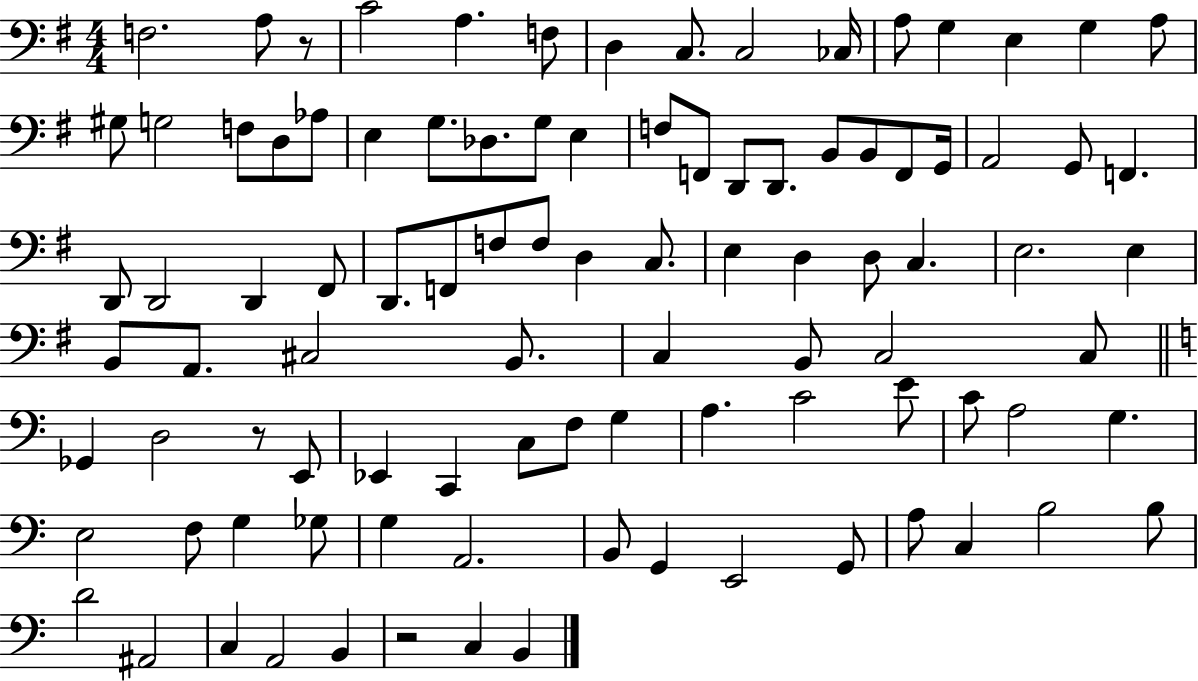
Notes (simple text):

F3/h. A3/e R/e C4/h A3/q. F3/e D3/q C3/e. C3/h Cb3/s A3/e G3/q E3/q G3/q A3/e G#3/e G3/h F3/e D3/e Ab3/e E3/q G3/e. Db3/e. G3/e E3/q F3/e F2/e D2/e D2/e. B2/e B2/e F2/e G2/s A2/h G2/e F2/q. D2/e D2/h D2/q F#2/e D2/e. F2/e F3/e F3/e D3/q C3/e. E3/q D3/q D3/e C3/q. E3/h. E3/q B2/e A2/e. C#3/h B2/e. C3/q B2/e C3/h C3/e Gb2/q D3/h R/e E2/e Eb2/q C2/q C3/e F3/e G3/q A3/q. C4/h E4/e C4/e A3/h G3/q. E3/h F3/e G3/q Gb3/e G3/q A2/h. B2/e G2/q E2/h G2/e A3/e C3/q B3/h B3/e D4/h A#2/h C3/q A2/h B2/q R/h C3/q B2/q